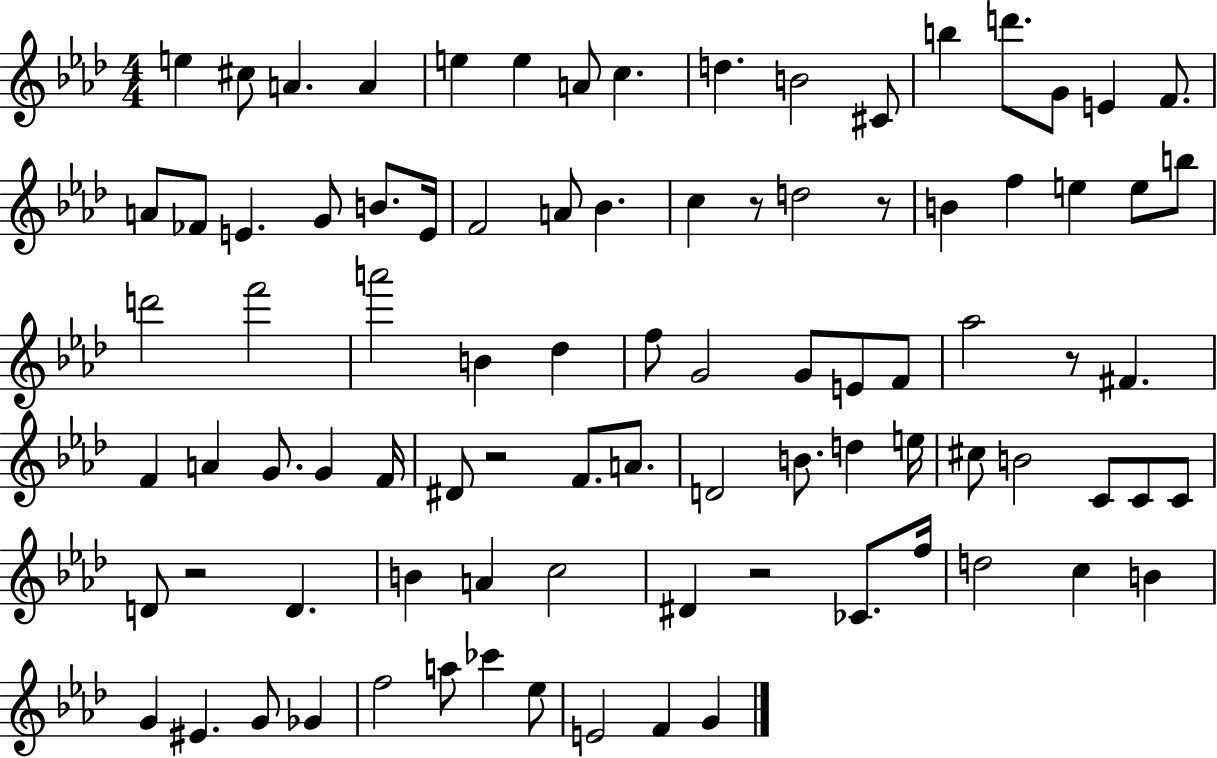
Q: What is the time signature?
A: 4/4